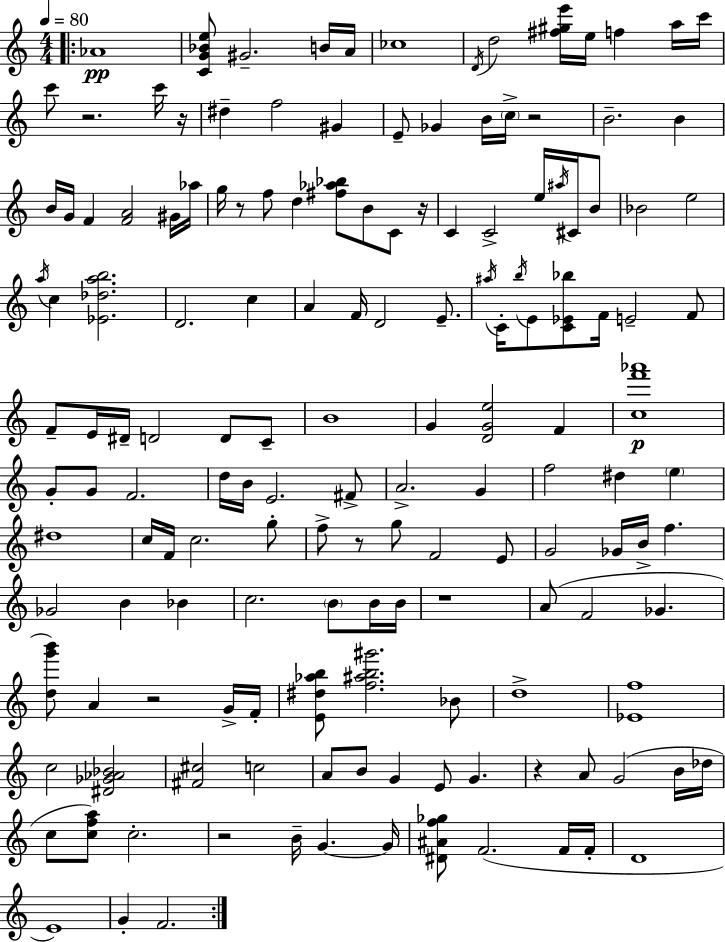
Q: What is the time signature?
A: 4/4